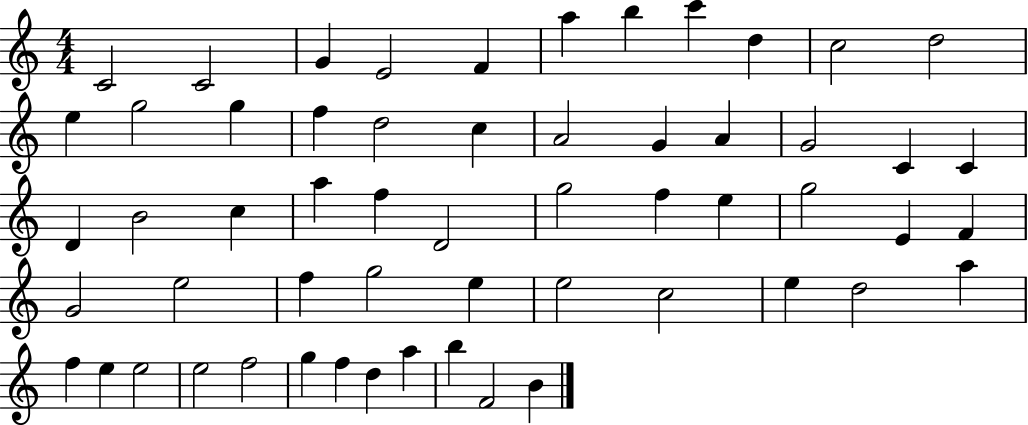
{
  \clef treble
  \numericTimeSignature
  \time 4/4
  \key c \major
  c'2 c'2 | g'4 e'2 f'4 | a''4 b''4 c'''4 d''4 | c''2 d''2 | \break e''4 g''2 g''4 | f''4 d''2 c''4 | a'2 g'4 a'4 | g'2 c'4 c'4 | \break d'4 b'2 c''4 | a''4 f''4 d'2 | g''2 f''4 e''4 | g''2 e'4 f'4 | \break g'2 e''2 | f''4 g''2 e''4 | e''2 c''2 | e''4 d''2 a''4 | \break f''4 e''4 e''2 | e''2 f''2 | g''4 f''4 d''4 a''4 | b''4 f'2 b'4 | \break \bar "|."
}